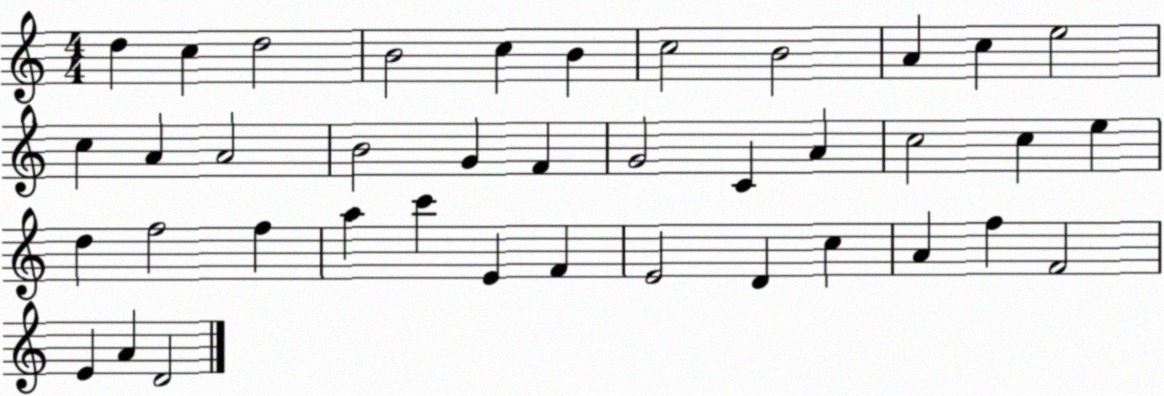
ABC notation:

X:1
T:
M:4/4
L:1/8
K:C
d2 c2 d4 | B4 c2 B2 | c4 B4 | A2 c2 e4 |
c2 A2 A4 | B4 G2 F2 | G4 C2 A2 | c4 c2 e2 |
d2 f4 f2 | a2 c'2 E2 F2 | E4 D2 c2 | A2 f2 F4 |
E2 A2 D4 |]